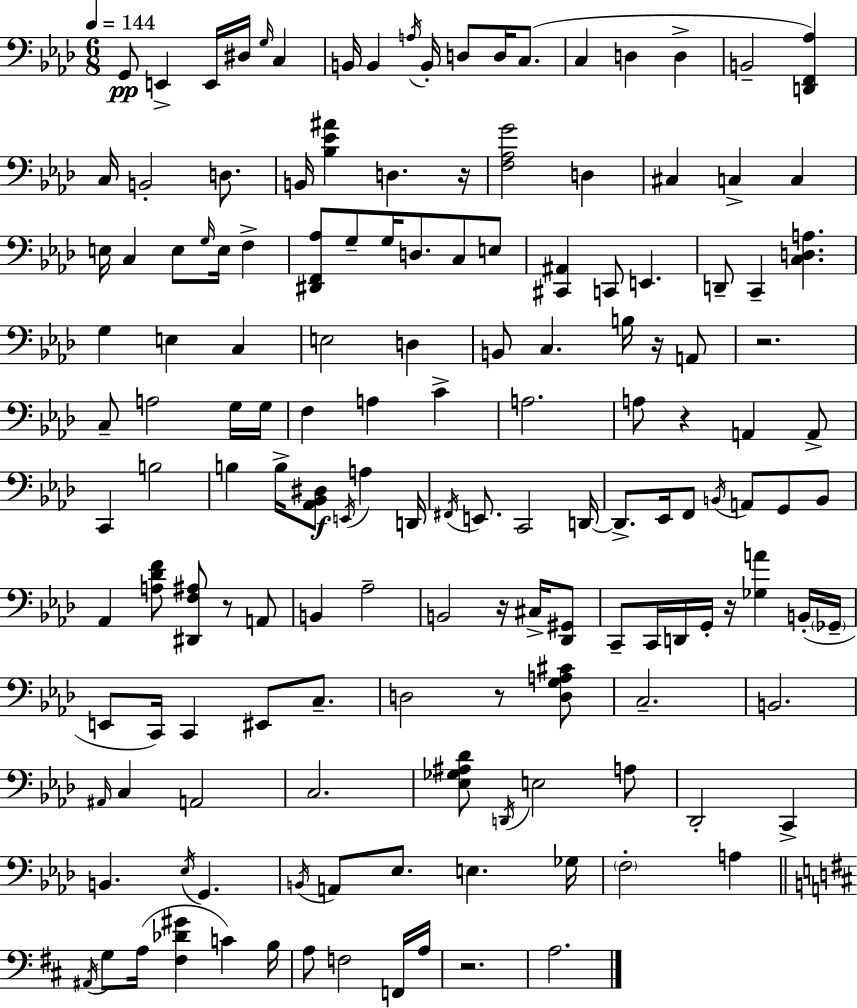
{
  \clef bass
  \numericTimeSignature
  \time 6/8
  \key aes \major
  \tempo 4 = 144
  g,8\pp e,4-> e,16 dis16 \grace { g16 } c4 | b,16 b,4 \acciaccatura { a16 } b,16-. d8 d16 c8.( | c4 d4 d4-> | b,2-- <d, f, aes>4) | \break c16 b,2-. d8. | b,16 <bes ees' ais'>4 d4. r16 | <f aes g'>2 d4 | cis4 c4-> c4 | \break e16 c4 e8 \grace { g16 } e16 f4-> | <dis, f, aes>8 g8-- g16 d8. c8 e8 | <cis, ais,>4 c,8 e,4. | d,8-- c,4-- <c d a>4. | \break g4 e4 c4 | e2 d4 | b,8 c4. b16 r16 a,8 | r2. | \break c8-- a2 g16 g16 | f4 a4 c'4-> | a2. | a8 r4 a,4 a,8-> | \break c,4 b2 | b4 b16-> <aes, bes, dis>8\f \acciaccatura { e,16 } a4 d,16 | \acciaccatura { fis,16 } e,8. c,2 d,16~ | d,8.-> ees,16 f,8 \acciaccatura { b,16 } a,8 g,8 b,8 | \break aes,4 <a des' f'>8 <dis, f ais>8 r8 a,8 | b,4 aes2-- | b,2 r16 cis16-> <des, gis,>8 | c,8-- c,16 d,16 g,16-. r16 <ges a'>4 b,16-.( \parenthesize ges,16-- | \break e,8 c,16) c,4 eis,8 c8.-- | d2 r8 <d g a cis'>8 | c2.-- | b,2. | \break \grace { ais,16 } c4 a,2 | c2. | <ees ges ais des'>8 \acciaccatura { d,16 } e2 a8 | des,2-. c,4-> | \break b,4. \acciaccatura { ees16 } g,4. | \acciaccatura { b,16 } a,8 ees8. e4. ges16 | \parenthesize f2-. a4 | \bar "||" \break \key d \major \acciaccatura { ais,16 } g8 a16( <fis des' gis'>4 c'4) b16 | a8 f2 f,16 a16 | r2. | a2. | \break \bar "|."
}